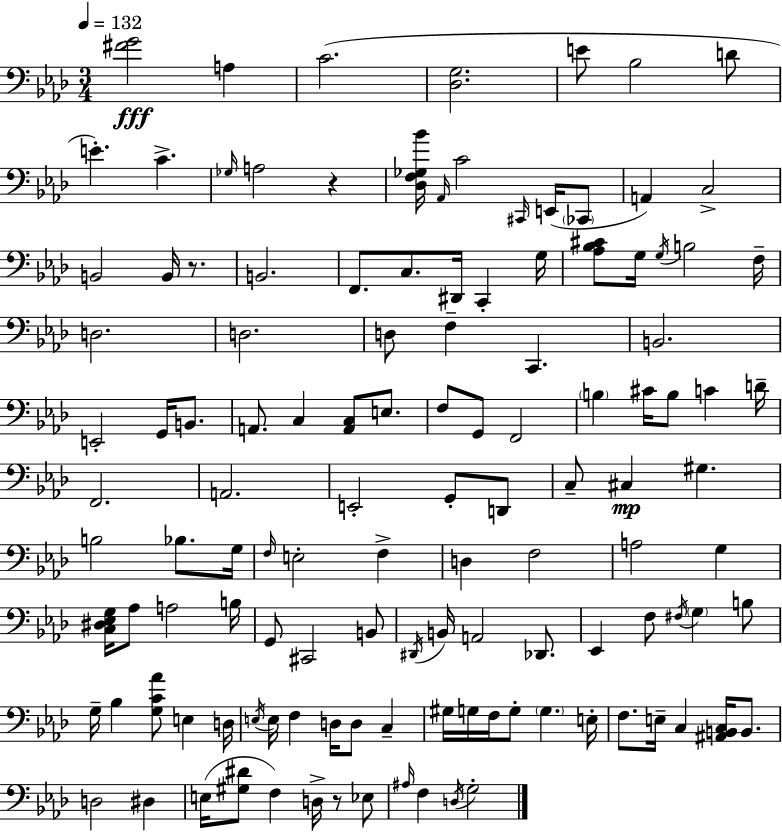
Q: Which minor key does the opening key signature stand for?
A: F minor